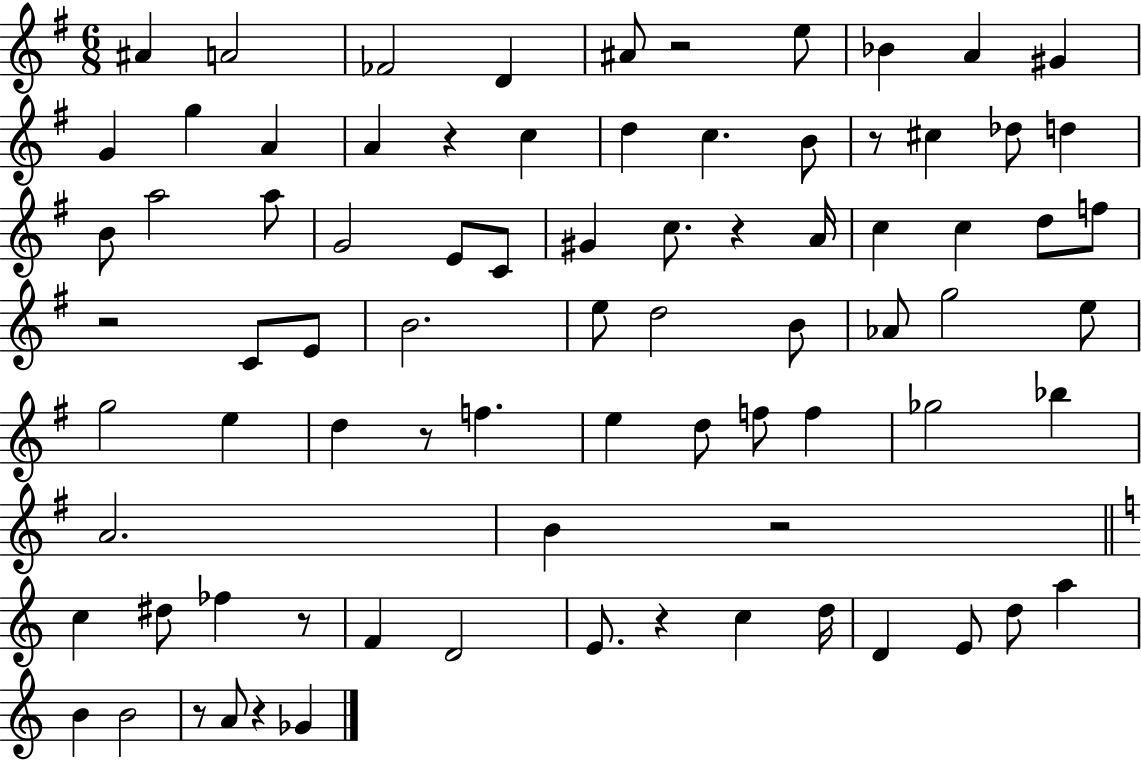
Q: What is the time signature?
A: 6/8